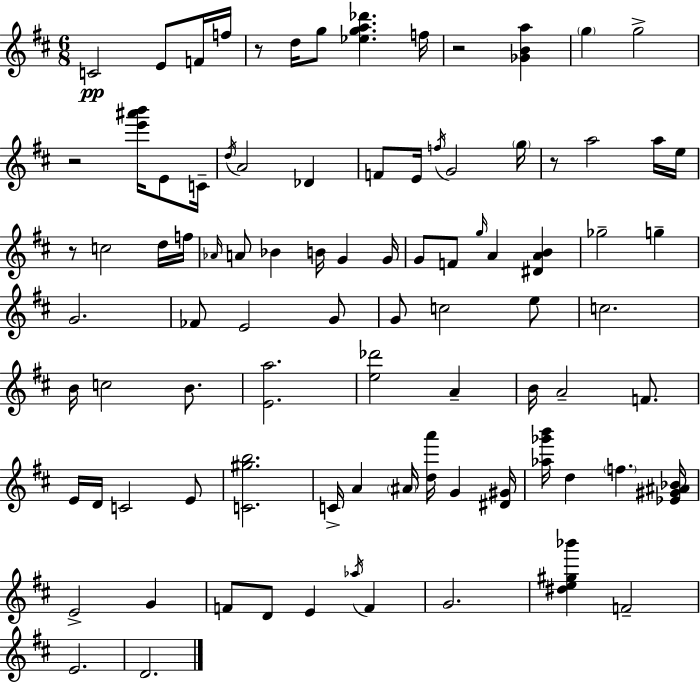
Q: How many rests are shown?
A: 5